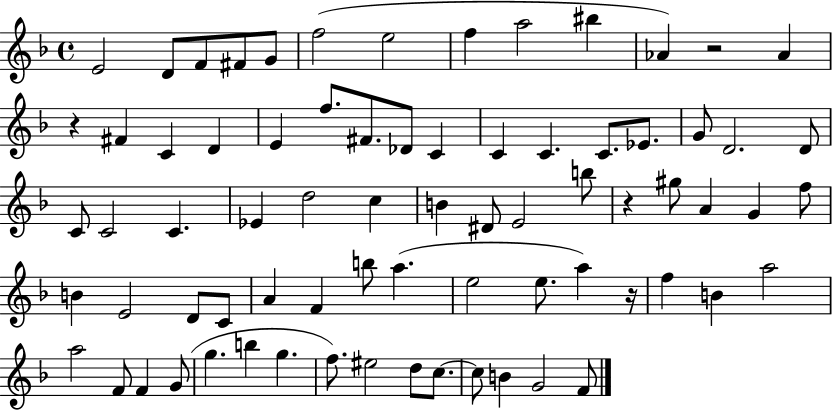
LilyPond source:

{
  \clef treble
  \time 4/4
  \defaultTimeSignature
  \key f \major
  e'2 d'8 f'8 fis'8 g'8 | f''2( e''2 | f''4 a''2 bis''4 | aes'4) r2 aes'4 | \break r4 fis'4 c'4 d'4 | e'4 f''8. fis'8. des'8 c'4 | c'4 c'4. c'8. ees'8. | g'8 d'2. d'8 | \break c'8 c'2 c'4. | ees'4 d''2 c''4 | b'4 dis'8 e'2 b''8 | r4 gis''8 a'4 g'4 f''8 | \break b'4 e'2 d'8 c'8 | a'4 f'4 b''8 a''4.( | e''2 e''8. a''4) r16 | f''4 b'4 a''2 | \break a''2 f'8 f'4 g'8( | g''4. b''4 g''4. | f''8.) eis''2 d''8 c''8.~ | c''8 b'4 g'2 f'8 | \break \bar "|."
}